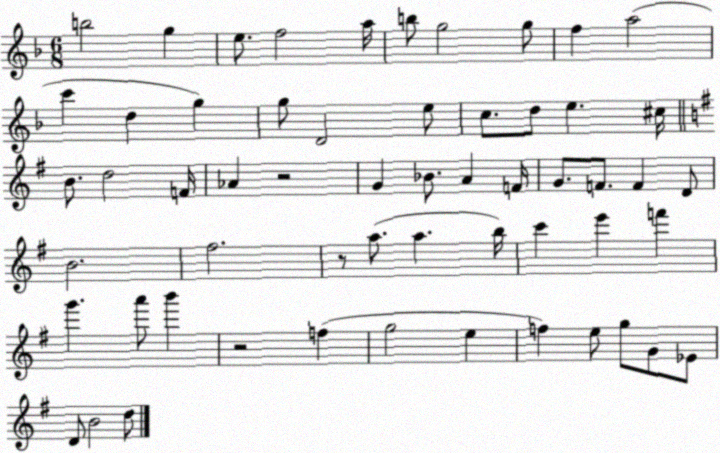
X:1
T:
M:6/8
L:1/8
K:F
=b4 g2 | e3/2 f4 a/2 | =b g4 g | f2 (a4 |
c'2 d2 g2) | g D4 e | c3/2 d e3 ^c/2 ||
K:G
B3/2 d4 =F/2 | _A2 z4 | G2 _B3/2 A2 =F/2 | G3/2 =F3/2 =F2 D |
B6 | f6 | z (a3/2 a3 b/2) | c'2 e'2 =f'2 |
g'3 a' b'2 | z4 (=f2 | g4 e2 | =f2) e g G _E |
D B4 d |]